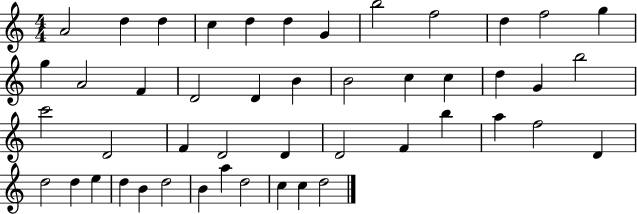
X:1
T:
M:4/4
L:1/8
K:C
A4 d2 d2 | c2 d2 d2 G2 | b4 f4 | d2 f4 g2 |
g2 A4 F2 | D4 D2 B2 | B4 c2 c2 | d2 G2 b4 |
c'4 D4 | F2 D4 D2 | D4 F2 b2 | a2 f4 D2 |
d4 d2 e2 | d2 B2 d4 | B2 a2 d4 | c2 c2 d4 |]